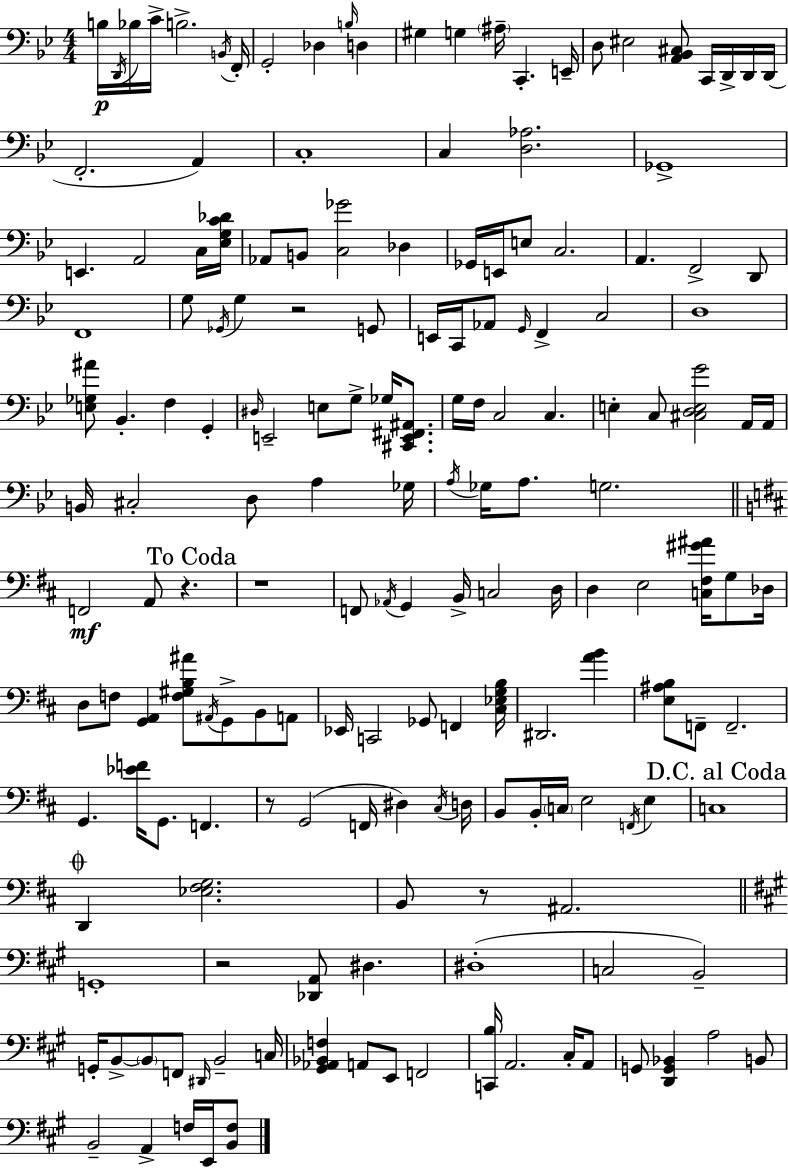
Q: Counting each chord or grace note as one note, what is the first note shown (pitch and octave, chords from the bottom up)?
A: B3